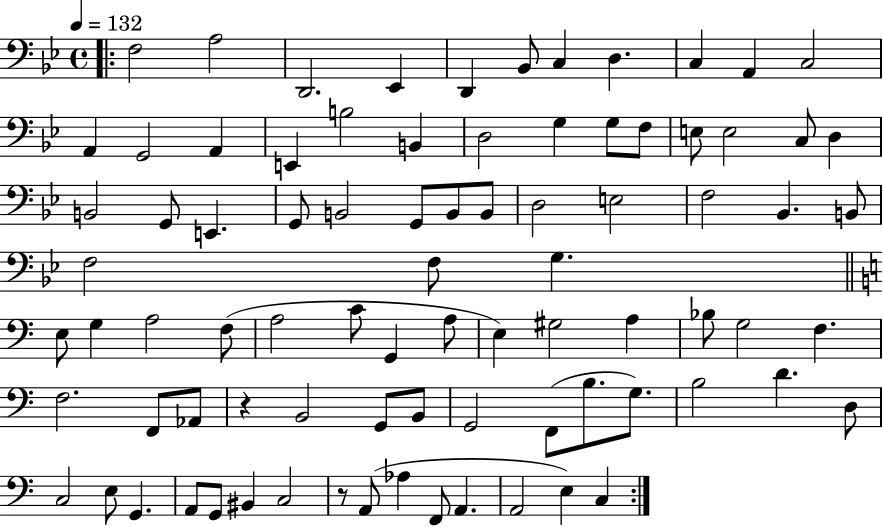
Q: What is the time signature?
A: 4/4